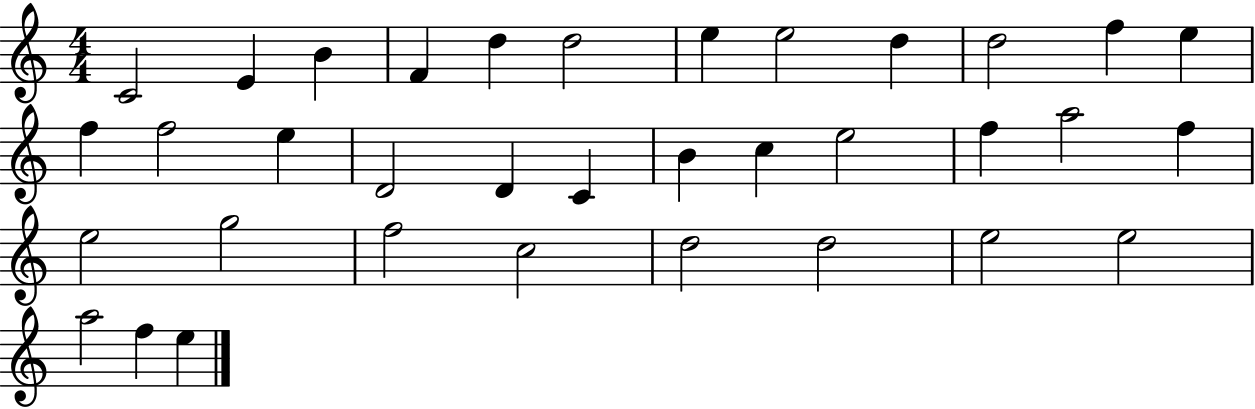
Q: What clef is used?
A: treble